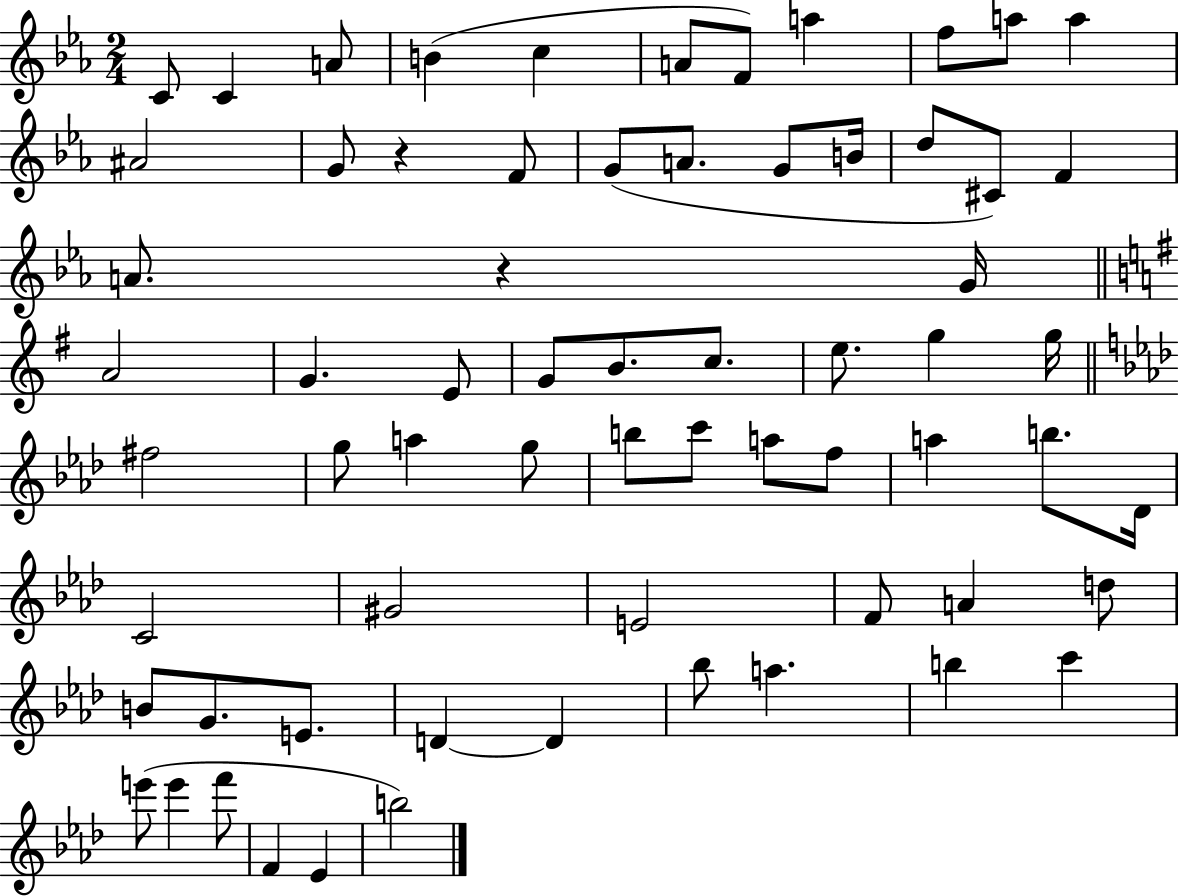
C4/e C4/q A4/e B4/q C5/q A4/e F4/e A5/q F5/e A5/e A5/q A#4/h G4/e R/q F4/e G4/e A4/e. G4/e B4/s D5/e C#4/e F4/q A4/e. R/q G4/s A4/h G4/q. E4/e G4/e B4/e. C5/e. E5/e. G5/q G5/s F#5/h G5/e A5/q G5/e B5/e C6/e A5/e F5/e A5/q B5/e. Db4/s C4/h G#4/h E4/h F4/e A4/q D5/e B4/e G4/e. E4/e. D4/q D4/q Bb5/e A5/q. B5/q C6/q E6/e E6/q F6/e F4/q Eb4/q B5/h